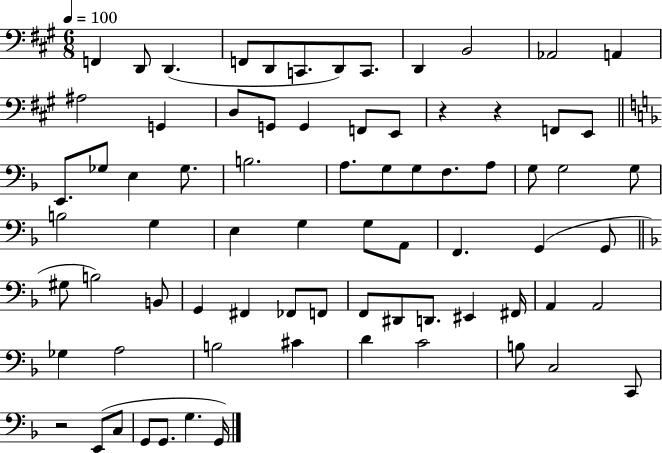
{
  \clef bass
  \numericTimeSignature
  \time 6/8
  \key a \major
  \tempo 4 = 100
  f,4 d,8 d,4.( | f,8 d,8 c,8. d,8) c,8. | d,4 b,2 | aes,2 a,4 | \break ais2 g,4 | d8 g,8 g,4 f,8 e,8 | r4 r4 f,8 e,8 | \bar "||" \break \key f \major e,8. ges8 e4 ges8. | b2. | a8. g8 g8 f8. a8 | g8 g2 g8 | \break b2 g4 | e4 g4 g8 a,8 | f,4. g,4( g,8 | \bar "||" \break \key f \major gis8 b2) b,8 | g,4 fis,4 fes,8 f,8 | f,8 dis,8 d,8. eis,4 fis,16 | a,4 a,2 | \break ges4 a2 | b2 cis'4 | d'4 c'2 | b8 c2 c,8 | \break r2 e,8( c8 | g,8 g,8. g4. g,16) | \bar "|."
}